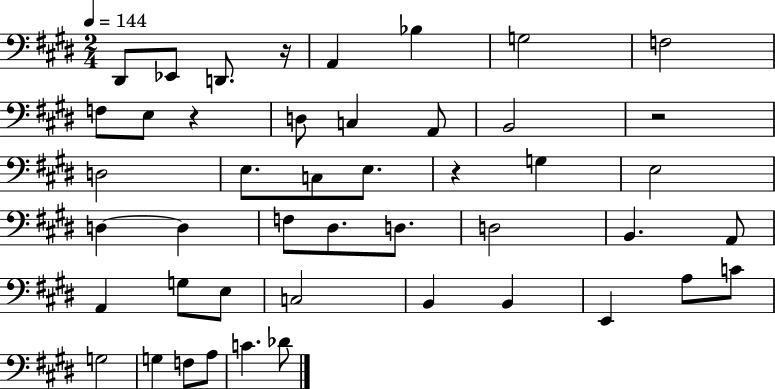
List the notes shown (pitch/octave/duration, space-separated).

D#2/e Eb2/e D2/e. R/s A2/q Bb3/q G3/h F3/h F3/e E3/e R/q D3/e C3/q A2/e B2/h R/h D3/h E3/e. C3/e E3/e. R/q G3/q E3/h D3/q D3/q F3/e D#3/e. D3/e. D3/h B2/q. A2/e A2/q G3/e E3/e C3/h B2/q B2/q E2/q A3/e C4/e G3/h G3/q F3/e A3/e C4/q. Db4/e